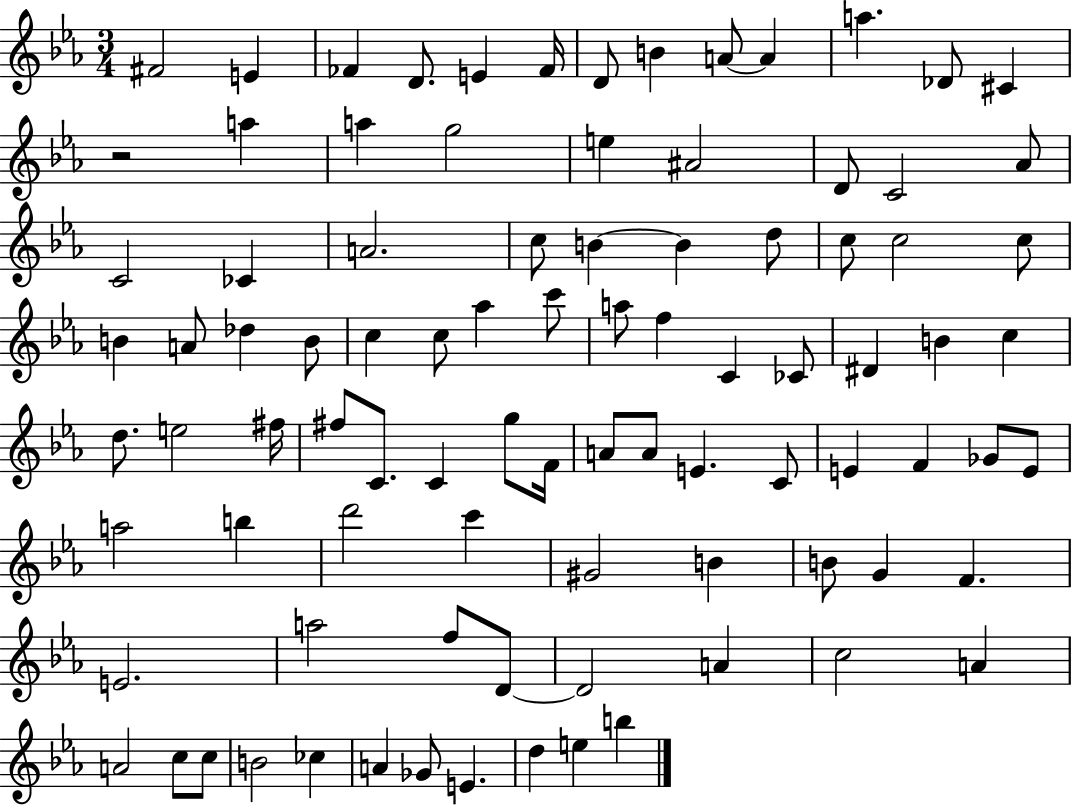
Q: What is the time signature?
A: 3/4